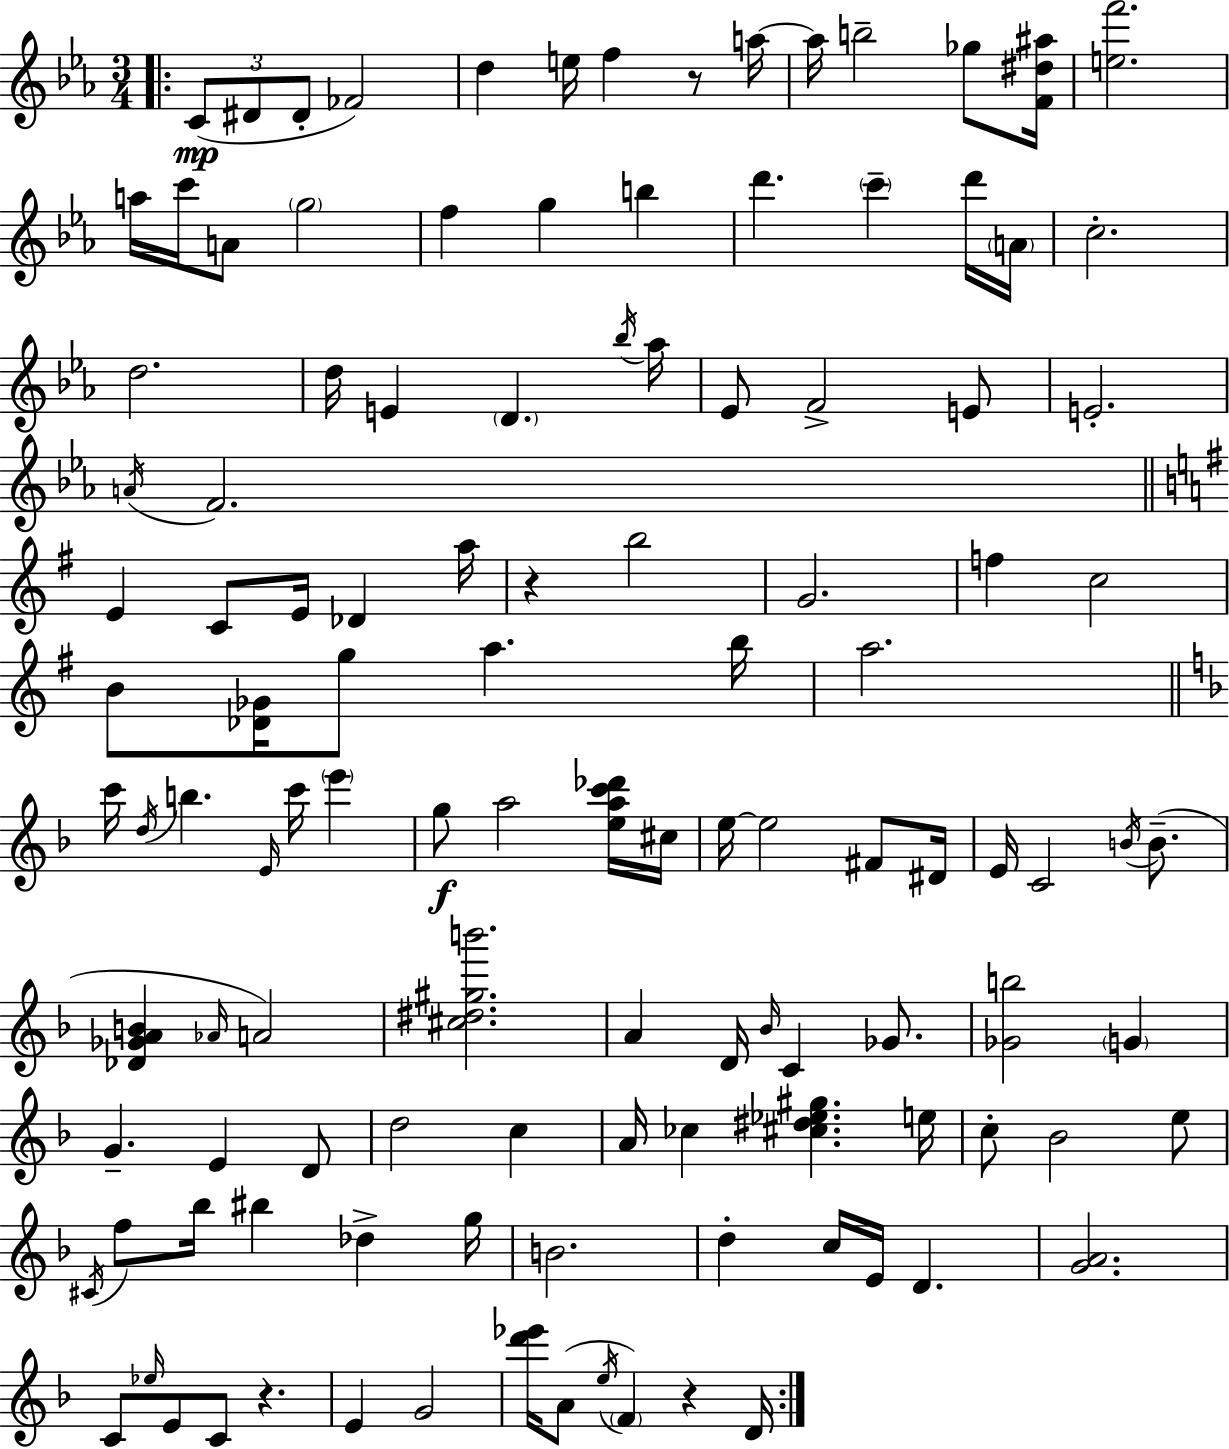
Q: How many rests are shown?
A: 4